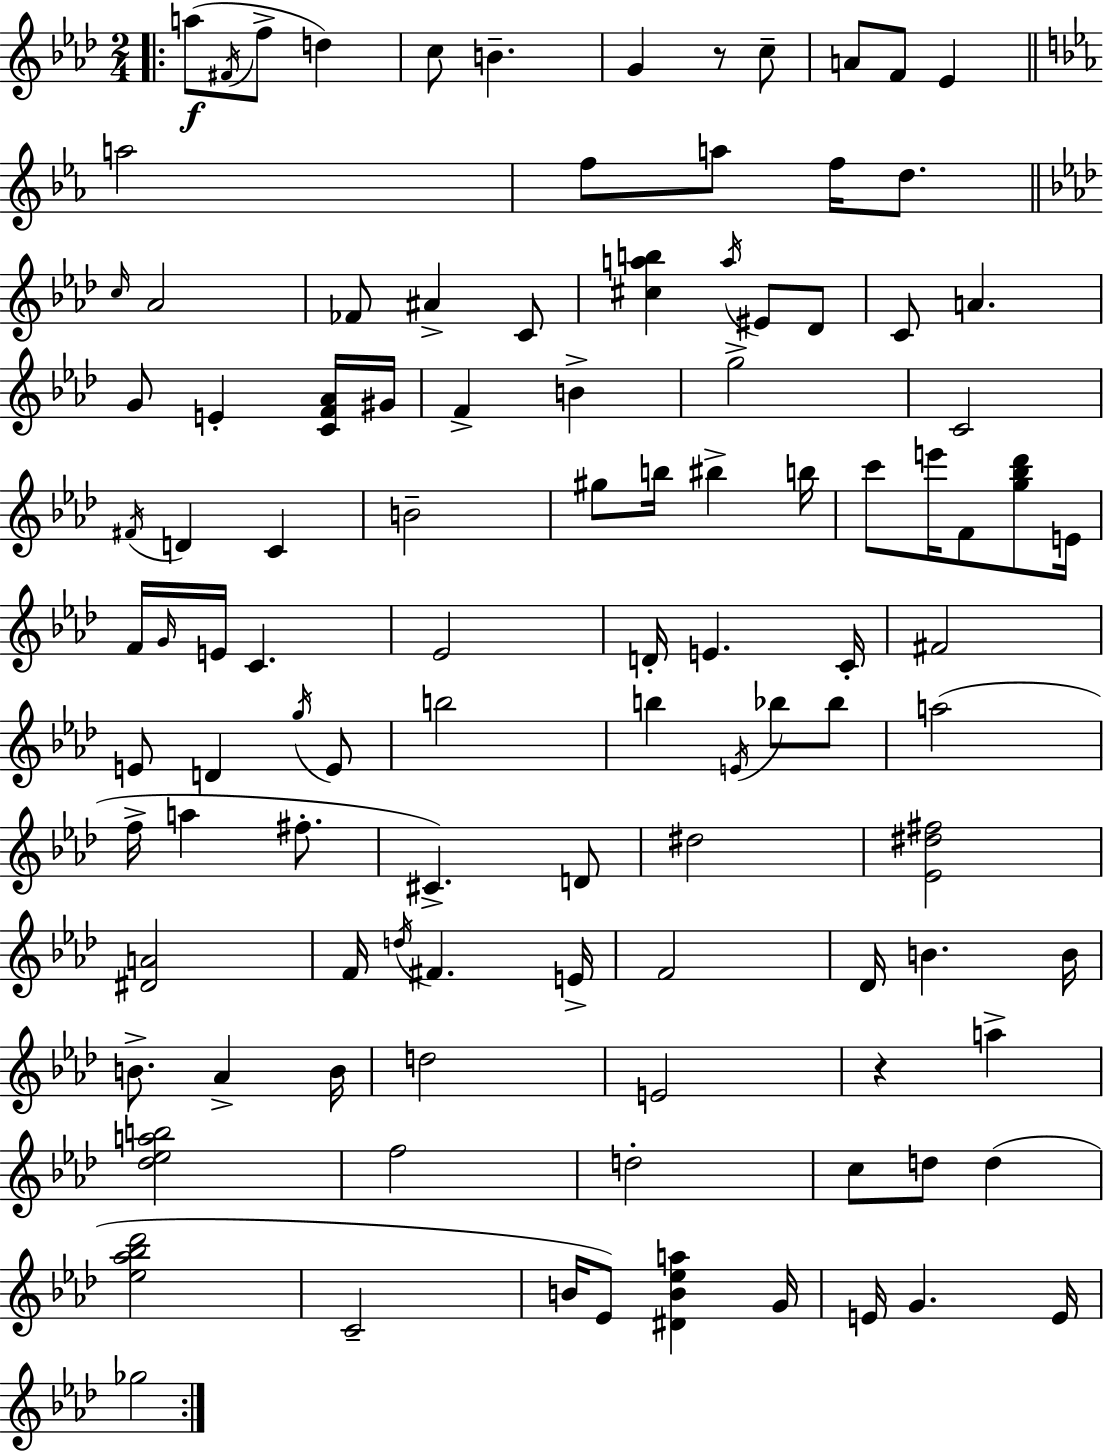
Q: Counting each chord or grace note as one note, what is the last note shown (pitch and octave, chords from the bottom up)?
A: Gb5